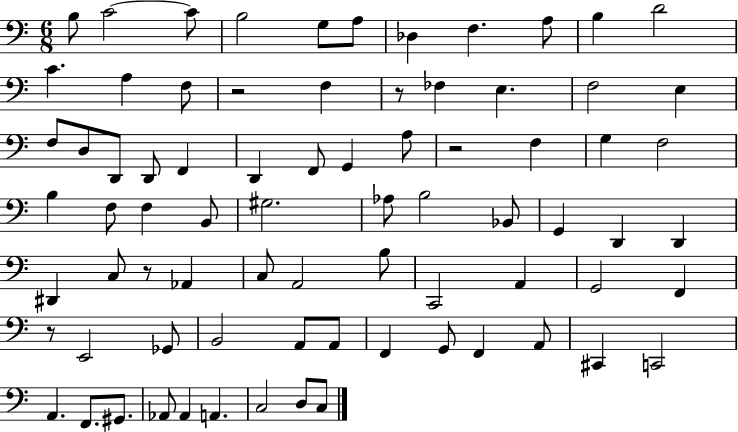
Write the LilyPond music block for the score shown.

{
  \clef bass
  \numericTimeSignature
  \time 6/8
  \key c \major
  b8 c'2~ c'8 | b2 g8 a8 | des4 f4. a8 | b4 d'2 | \break c'4. a4 f8 | r2 f4 | r8 fes4 e4. | f2 e4 | \break f8 d8 d,8 d,8 f,4 | d,4 f,8 g,4 a8 | r2 f4 | g4 f2 | \break b4 f8 f4 b,8 | gis2. | aes8 b2 bes,8 | g,4 d,4 d,4 | \break dis,4 c8 r8 aes,4 | c8 a,2 b8 | c,2 a,4 | g,2 f,4 | \break r8 e,2 ges,8 | b,2 a,8 a,8 | f,4 g,8 f,4 a,8 | cis,4 c,2 | \break a,4. f,8. gis,8. | aes,8 aes,4 a,4. | c2 d8 c8 | \bar "|."
}